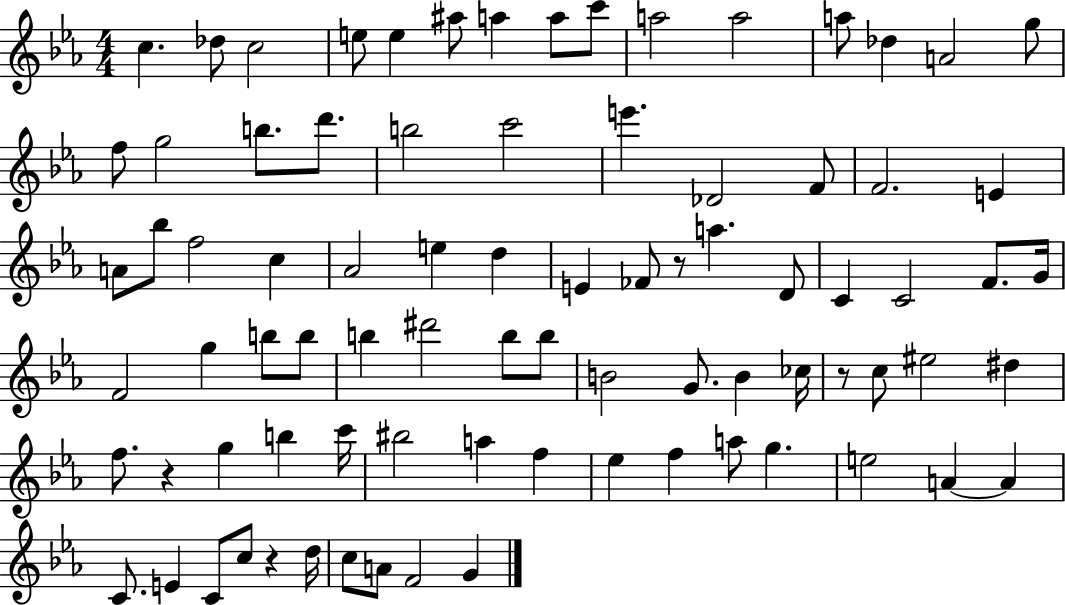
C5/q. Db5/e C5/h E5/e E5/q A#5/e A5/q A5/e C6/e A5/h A5/h A5/e Db5/q A4/h G5/e F5/e G5/h B5/e. D6/e. B5/h C6/h E6/q. Db4/h F4/e F4/h. E4/q A4/e Bb5/e F5/h C5/q Ab4/h E5/q D5/q E4/q Fb4/e R/e A5/q. D4/e C4/q C4/h F4/e. G4/s F4/h G5/q B5/e B5/e B5/q D#6/h B5/e B5/e B4/h G4/e. B4/q Cb5/s R/e C5/e E#5/h D#5/q F5/e. R/q G5/q B5/q C6/s B#5/h A5/q F5/q Eb5/q F5/q A5/e G5/q. E5/h A4/q A4/q C4/e. E4/q C4/e C5/e R/q D5/s C5/e A4/e F4/h G4/q